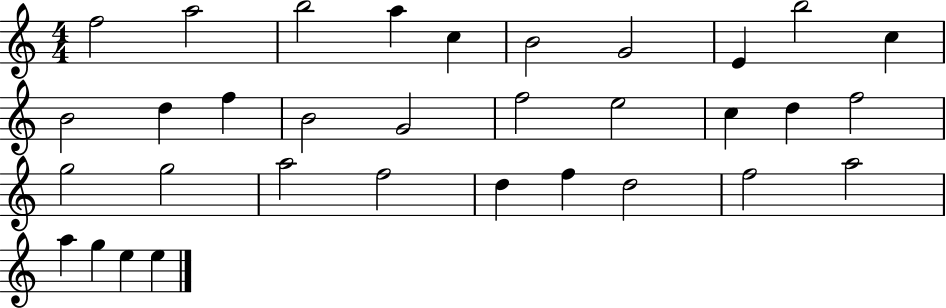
{
  \clef treble
  \numericTimeSignature
  \time 4/4
  \key c \major
  f''2 a''2 | b''2 a''4 c''4 | b'2 g'2 | e'4 b''2 c''4 | \break b'2 d''4 f''4 | b'2 g'2 | f''2 e''2 | c''4 d''4 f''2 | \break g''2 g''2 | a''2 f''2 | d''4 f''4 d''2 | f''2 a''2 | \break a''4 g''4 e''4 e''4 | \bar "|."
}